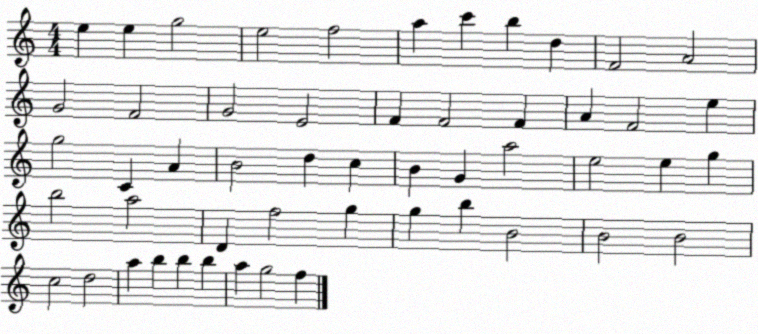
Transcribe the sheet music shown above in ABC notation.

X:1
T:
M:4/4
L:1/8
K:C
e2 e2 g4 | e4 f4 | a2 c'2 b2 d2 | F4 A4 |
G4 F4 | G4 E4 | F2 F4 F2 | A2 F4 e2 |
g4 C2 A2 | B4 d2 c2 | B2 G2 a4 | e4 e2 g2 |
b4 a4 | D2 f4 g2 | g2 b2 B4 | B4 B4 |
c4 d4 | a2 b2 b2 b2 | a2 g4 f2 |]